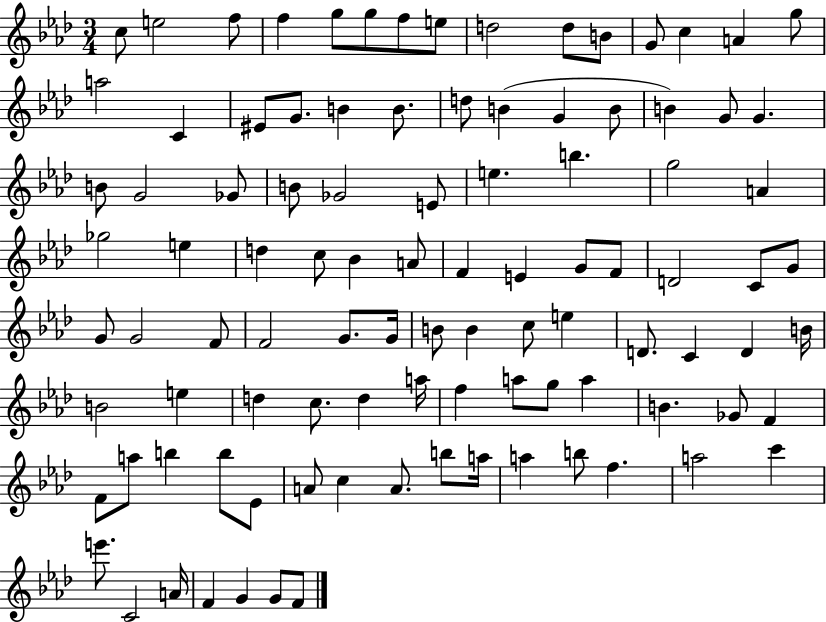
X:1
T:
M:3/4
L:1/8
K:Ab
c =e4 f | f2 g g f =e | =d4 =d =B | G c2 =A2 g |
=a4 C2 | ^E G3/2 =B2 =B3/2 | =d (=B2 G2 =B | =B2) G G3 |
=B G4 _G | =B _G4 =E | =e3 =b3 | g4 =A2 |
_g4 =e2 | =d2 c B2 =A | F2 =E2 G F | =D4 C G |
G G4 F | F4 G3/2 G/2 | =B =B2 c =e2 | =D3/2 C2 =D2 =B/2 |
=B4 =e2 | =d2 c3/2 =d2 =a/2 | f2 =a g =a2 | =B3 _G F2 |
F =a =b2 =b E | =A c2 =A3/2 =b =a/2 | =a2 =b f3 | =a4 c'2 |
=e'3/2 C4 =A/2 | F2 G2 G F |]